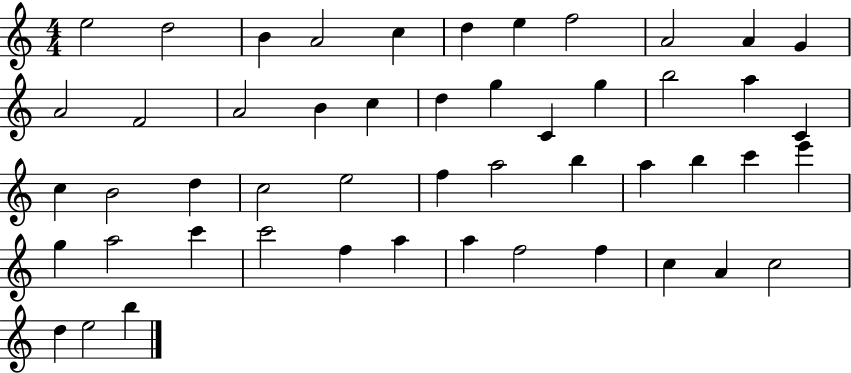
{
  \clef treble
  \numericTimeSignature
  \time 4/4
  \key c \major
  e''2 d''2 | b'4 a'2 c''4 | d''4 e''4 f''2 | a'2 a'4 g'4 | \break a'2 f'2 | a'2 b'4 c''4 | d''4 g''4 c'4 g''4 | b''2 a''4 c'4 | \break c''4 b'2 d''4 | c''2 e''2 | f''4 a''2 b''4 | a''4 b''4 c'''4 e'''4 | \break g''4 a''2 c'''4 | c'''2 f''4 a''4 | a''4 f''2 f''4 | c''4 a'4 c''2 | \break d''4 e''2 b''4 | \bar "|."
}